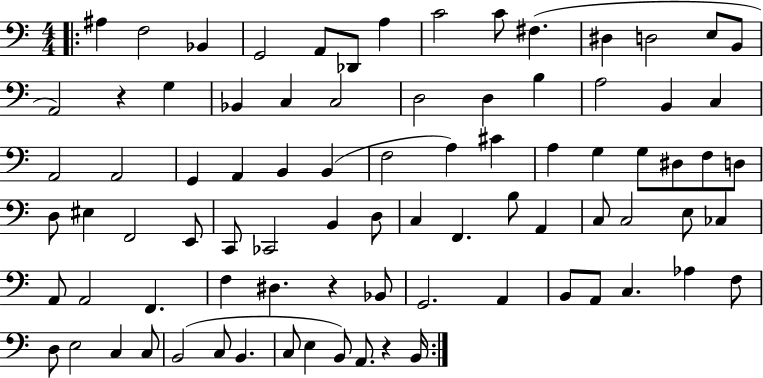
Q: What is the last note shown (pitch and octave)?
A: B2